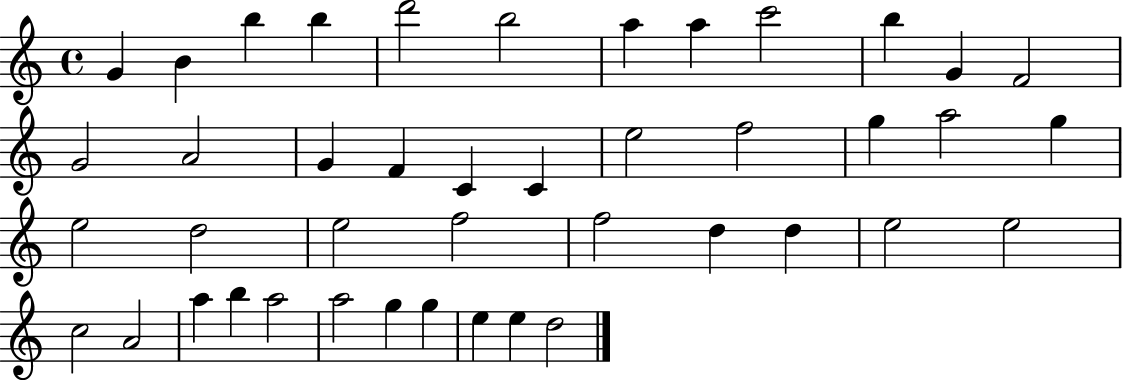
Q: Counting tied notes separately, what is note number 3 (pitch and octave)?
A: B5